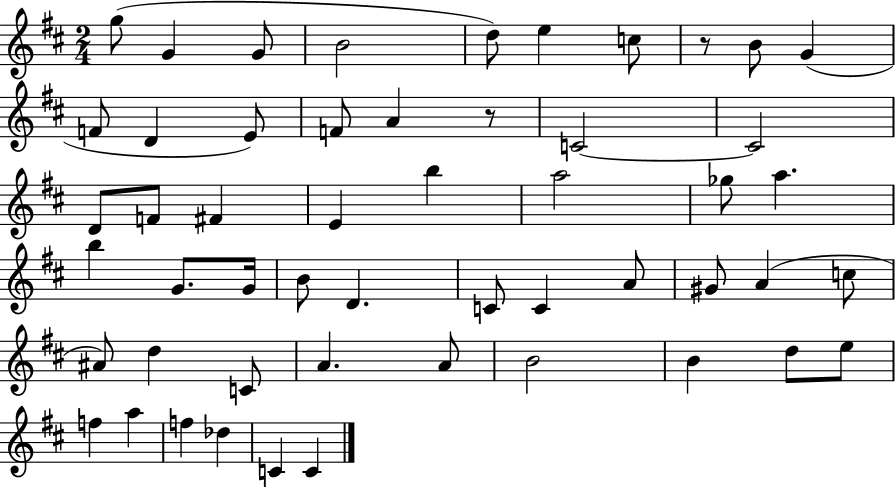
{
  \clef treble
  \numericTimeSignature
  \time 2/4
  \key d \major
  g''8( g'4 g'8 | b'2 | d''8) e''4 c''8 | r8 b'8 g'4( | \break f'8 d'4 e'8) | f'8 a'4 r8 | c'2~ | c'2 | \break d'8 f'8 fis'4 | e'4 b''4 | a''2 | ges''8 a''4. | \break b''4 g'8. g'16 | b'8 d'4. | c'8 c'4 a'8 | gis'8 a'4( c''8 | \break ais'8) d''4 c'8 | a'4. a'8 | b'2 | b'4 d''8 e''8 | \break f''4 a''4 | f''4 des''4 | c'4 c'4 | \bar "|."
}